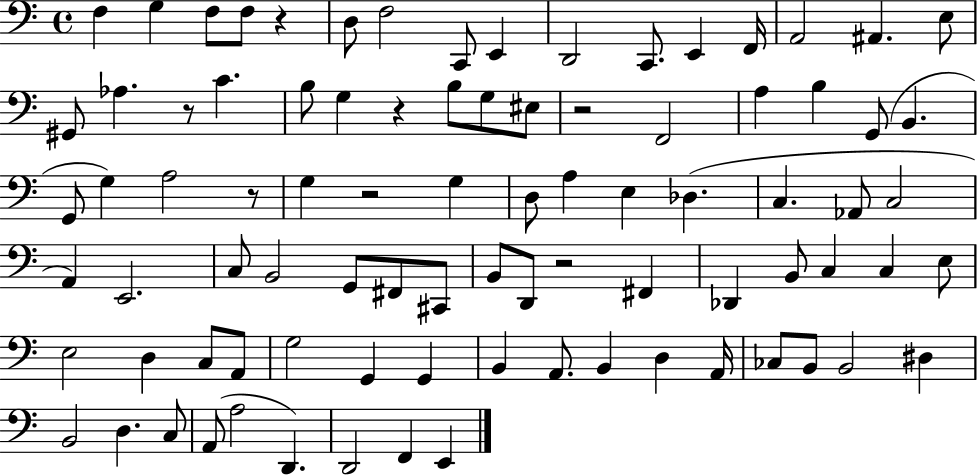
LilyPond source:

{
  \clef bass
  \time 4/4
  \defaultTimeSignature
  \key c \major
  f4 g4 f8 f8 r4 | d8 f2 c,8 e,4 | d,2 c,8. e,4 f,16 | a,2 ais,4. e8 | \break gis,8 aes4. r8 c'4. | b8 g4 r4 b8 g8 eis8 | r2 f,2 | a4 b4 g,8( b,4. | \break g,8 g4) a2 r8 | g4 r2 g4 | d8 a4 e4 des4.( | c4. aes,8 c2 | \break a,4) e,2. | c8 b,2 g,8 fis,8 cis,8 | b,8 d,8 r2 fis,4 | des,4 b,8 c4 c4 e8 | \break e2 d4 c8 a,8 | g2 g,4 g,4 | b,4 a,8. b,4 d4 a,16 | ces8 b,8 b,2 dis4 | \break b,2 d4. c8 | a,8( a2 d,4.) | d,2 f,4 e,4 | \bar "|."
}